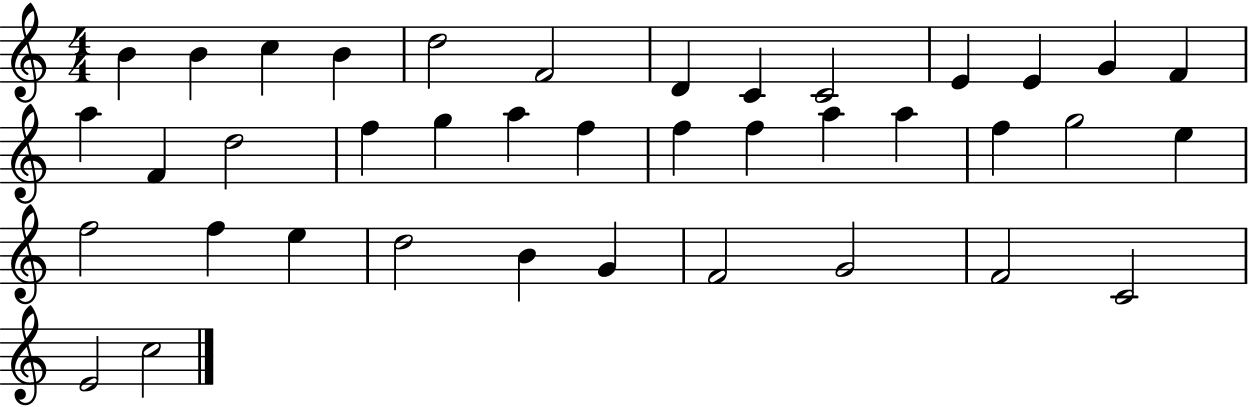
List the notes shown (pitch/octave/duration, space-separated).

B4/q B4/q C5/q B4/q D5/h F4/h D4/q C4/q C4/h E4/q E4/q G4/q F4/q A5/q F4/q D5/h F5/q G5/q A5/q F5/q F5/q F5/q A5/q A5/q F5/q G5/h E5/q F5/h F5/q E5/q D5/h B4/q G4/q F4/h G4/h F4/h C4/h E4/h C5/h